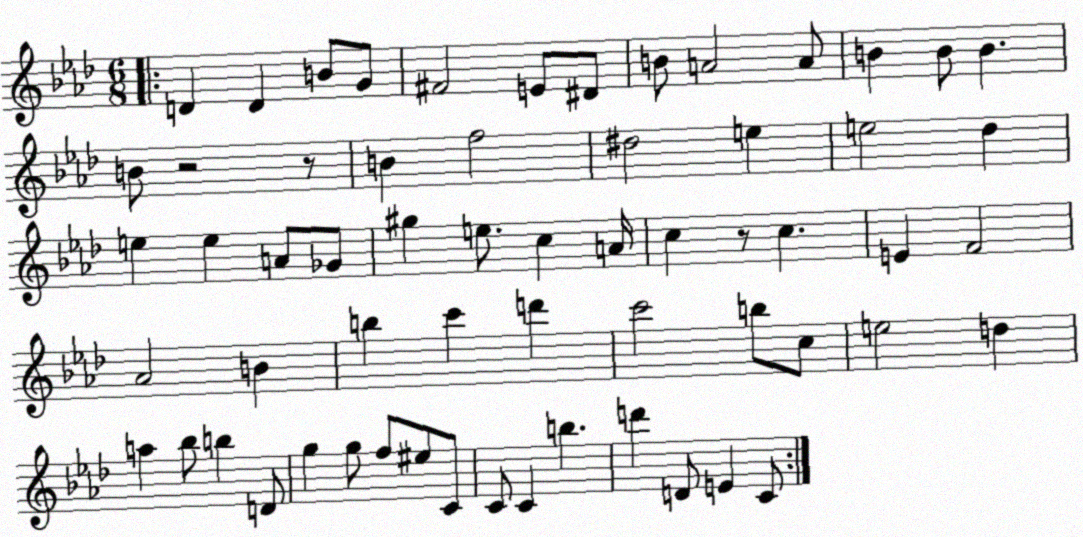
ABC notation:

X:1
T:
M:6/8
L:1/8
K:Ab
|: =D2 =D2 =B G | ^F4 =E ^D | =B =A4 =A | =B2 =B =B3 |
=B z4 z | =B2 f4 | ^d4 =e2 | =e4 d2 |
=e2 =e2 =A _G | ^g2 =e3/2 c2 =A/2 | c2 z c3 | =E2 F4 |
A4 =B2 | =b2 c'2 =d'2 | c'4 =b c | =e4 =d2 |
=a2 b =b2 =D | g2 g f ^e C | C C2 =b3 | =d'2 =D =E2 C :|